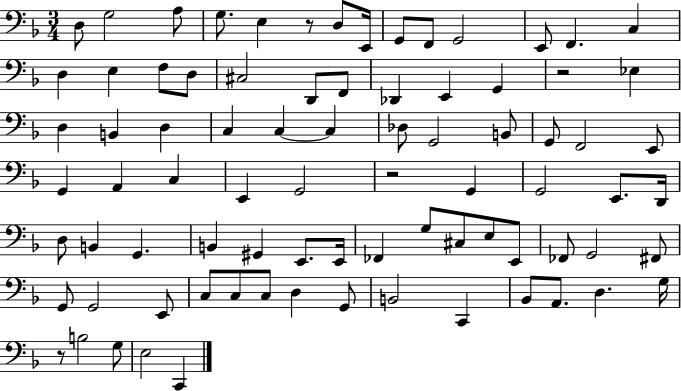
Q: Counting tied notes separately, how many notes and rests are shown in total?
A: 82